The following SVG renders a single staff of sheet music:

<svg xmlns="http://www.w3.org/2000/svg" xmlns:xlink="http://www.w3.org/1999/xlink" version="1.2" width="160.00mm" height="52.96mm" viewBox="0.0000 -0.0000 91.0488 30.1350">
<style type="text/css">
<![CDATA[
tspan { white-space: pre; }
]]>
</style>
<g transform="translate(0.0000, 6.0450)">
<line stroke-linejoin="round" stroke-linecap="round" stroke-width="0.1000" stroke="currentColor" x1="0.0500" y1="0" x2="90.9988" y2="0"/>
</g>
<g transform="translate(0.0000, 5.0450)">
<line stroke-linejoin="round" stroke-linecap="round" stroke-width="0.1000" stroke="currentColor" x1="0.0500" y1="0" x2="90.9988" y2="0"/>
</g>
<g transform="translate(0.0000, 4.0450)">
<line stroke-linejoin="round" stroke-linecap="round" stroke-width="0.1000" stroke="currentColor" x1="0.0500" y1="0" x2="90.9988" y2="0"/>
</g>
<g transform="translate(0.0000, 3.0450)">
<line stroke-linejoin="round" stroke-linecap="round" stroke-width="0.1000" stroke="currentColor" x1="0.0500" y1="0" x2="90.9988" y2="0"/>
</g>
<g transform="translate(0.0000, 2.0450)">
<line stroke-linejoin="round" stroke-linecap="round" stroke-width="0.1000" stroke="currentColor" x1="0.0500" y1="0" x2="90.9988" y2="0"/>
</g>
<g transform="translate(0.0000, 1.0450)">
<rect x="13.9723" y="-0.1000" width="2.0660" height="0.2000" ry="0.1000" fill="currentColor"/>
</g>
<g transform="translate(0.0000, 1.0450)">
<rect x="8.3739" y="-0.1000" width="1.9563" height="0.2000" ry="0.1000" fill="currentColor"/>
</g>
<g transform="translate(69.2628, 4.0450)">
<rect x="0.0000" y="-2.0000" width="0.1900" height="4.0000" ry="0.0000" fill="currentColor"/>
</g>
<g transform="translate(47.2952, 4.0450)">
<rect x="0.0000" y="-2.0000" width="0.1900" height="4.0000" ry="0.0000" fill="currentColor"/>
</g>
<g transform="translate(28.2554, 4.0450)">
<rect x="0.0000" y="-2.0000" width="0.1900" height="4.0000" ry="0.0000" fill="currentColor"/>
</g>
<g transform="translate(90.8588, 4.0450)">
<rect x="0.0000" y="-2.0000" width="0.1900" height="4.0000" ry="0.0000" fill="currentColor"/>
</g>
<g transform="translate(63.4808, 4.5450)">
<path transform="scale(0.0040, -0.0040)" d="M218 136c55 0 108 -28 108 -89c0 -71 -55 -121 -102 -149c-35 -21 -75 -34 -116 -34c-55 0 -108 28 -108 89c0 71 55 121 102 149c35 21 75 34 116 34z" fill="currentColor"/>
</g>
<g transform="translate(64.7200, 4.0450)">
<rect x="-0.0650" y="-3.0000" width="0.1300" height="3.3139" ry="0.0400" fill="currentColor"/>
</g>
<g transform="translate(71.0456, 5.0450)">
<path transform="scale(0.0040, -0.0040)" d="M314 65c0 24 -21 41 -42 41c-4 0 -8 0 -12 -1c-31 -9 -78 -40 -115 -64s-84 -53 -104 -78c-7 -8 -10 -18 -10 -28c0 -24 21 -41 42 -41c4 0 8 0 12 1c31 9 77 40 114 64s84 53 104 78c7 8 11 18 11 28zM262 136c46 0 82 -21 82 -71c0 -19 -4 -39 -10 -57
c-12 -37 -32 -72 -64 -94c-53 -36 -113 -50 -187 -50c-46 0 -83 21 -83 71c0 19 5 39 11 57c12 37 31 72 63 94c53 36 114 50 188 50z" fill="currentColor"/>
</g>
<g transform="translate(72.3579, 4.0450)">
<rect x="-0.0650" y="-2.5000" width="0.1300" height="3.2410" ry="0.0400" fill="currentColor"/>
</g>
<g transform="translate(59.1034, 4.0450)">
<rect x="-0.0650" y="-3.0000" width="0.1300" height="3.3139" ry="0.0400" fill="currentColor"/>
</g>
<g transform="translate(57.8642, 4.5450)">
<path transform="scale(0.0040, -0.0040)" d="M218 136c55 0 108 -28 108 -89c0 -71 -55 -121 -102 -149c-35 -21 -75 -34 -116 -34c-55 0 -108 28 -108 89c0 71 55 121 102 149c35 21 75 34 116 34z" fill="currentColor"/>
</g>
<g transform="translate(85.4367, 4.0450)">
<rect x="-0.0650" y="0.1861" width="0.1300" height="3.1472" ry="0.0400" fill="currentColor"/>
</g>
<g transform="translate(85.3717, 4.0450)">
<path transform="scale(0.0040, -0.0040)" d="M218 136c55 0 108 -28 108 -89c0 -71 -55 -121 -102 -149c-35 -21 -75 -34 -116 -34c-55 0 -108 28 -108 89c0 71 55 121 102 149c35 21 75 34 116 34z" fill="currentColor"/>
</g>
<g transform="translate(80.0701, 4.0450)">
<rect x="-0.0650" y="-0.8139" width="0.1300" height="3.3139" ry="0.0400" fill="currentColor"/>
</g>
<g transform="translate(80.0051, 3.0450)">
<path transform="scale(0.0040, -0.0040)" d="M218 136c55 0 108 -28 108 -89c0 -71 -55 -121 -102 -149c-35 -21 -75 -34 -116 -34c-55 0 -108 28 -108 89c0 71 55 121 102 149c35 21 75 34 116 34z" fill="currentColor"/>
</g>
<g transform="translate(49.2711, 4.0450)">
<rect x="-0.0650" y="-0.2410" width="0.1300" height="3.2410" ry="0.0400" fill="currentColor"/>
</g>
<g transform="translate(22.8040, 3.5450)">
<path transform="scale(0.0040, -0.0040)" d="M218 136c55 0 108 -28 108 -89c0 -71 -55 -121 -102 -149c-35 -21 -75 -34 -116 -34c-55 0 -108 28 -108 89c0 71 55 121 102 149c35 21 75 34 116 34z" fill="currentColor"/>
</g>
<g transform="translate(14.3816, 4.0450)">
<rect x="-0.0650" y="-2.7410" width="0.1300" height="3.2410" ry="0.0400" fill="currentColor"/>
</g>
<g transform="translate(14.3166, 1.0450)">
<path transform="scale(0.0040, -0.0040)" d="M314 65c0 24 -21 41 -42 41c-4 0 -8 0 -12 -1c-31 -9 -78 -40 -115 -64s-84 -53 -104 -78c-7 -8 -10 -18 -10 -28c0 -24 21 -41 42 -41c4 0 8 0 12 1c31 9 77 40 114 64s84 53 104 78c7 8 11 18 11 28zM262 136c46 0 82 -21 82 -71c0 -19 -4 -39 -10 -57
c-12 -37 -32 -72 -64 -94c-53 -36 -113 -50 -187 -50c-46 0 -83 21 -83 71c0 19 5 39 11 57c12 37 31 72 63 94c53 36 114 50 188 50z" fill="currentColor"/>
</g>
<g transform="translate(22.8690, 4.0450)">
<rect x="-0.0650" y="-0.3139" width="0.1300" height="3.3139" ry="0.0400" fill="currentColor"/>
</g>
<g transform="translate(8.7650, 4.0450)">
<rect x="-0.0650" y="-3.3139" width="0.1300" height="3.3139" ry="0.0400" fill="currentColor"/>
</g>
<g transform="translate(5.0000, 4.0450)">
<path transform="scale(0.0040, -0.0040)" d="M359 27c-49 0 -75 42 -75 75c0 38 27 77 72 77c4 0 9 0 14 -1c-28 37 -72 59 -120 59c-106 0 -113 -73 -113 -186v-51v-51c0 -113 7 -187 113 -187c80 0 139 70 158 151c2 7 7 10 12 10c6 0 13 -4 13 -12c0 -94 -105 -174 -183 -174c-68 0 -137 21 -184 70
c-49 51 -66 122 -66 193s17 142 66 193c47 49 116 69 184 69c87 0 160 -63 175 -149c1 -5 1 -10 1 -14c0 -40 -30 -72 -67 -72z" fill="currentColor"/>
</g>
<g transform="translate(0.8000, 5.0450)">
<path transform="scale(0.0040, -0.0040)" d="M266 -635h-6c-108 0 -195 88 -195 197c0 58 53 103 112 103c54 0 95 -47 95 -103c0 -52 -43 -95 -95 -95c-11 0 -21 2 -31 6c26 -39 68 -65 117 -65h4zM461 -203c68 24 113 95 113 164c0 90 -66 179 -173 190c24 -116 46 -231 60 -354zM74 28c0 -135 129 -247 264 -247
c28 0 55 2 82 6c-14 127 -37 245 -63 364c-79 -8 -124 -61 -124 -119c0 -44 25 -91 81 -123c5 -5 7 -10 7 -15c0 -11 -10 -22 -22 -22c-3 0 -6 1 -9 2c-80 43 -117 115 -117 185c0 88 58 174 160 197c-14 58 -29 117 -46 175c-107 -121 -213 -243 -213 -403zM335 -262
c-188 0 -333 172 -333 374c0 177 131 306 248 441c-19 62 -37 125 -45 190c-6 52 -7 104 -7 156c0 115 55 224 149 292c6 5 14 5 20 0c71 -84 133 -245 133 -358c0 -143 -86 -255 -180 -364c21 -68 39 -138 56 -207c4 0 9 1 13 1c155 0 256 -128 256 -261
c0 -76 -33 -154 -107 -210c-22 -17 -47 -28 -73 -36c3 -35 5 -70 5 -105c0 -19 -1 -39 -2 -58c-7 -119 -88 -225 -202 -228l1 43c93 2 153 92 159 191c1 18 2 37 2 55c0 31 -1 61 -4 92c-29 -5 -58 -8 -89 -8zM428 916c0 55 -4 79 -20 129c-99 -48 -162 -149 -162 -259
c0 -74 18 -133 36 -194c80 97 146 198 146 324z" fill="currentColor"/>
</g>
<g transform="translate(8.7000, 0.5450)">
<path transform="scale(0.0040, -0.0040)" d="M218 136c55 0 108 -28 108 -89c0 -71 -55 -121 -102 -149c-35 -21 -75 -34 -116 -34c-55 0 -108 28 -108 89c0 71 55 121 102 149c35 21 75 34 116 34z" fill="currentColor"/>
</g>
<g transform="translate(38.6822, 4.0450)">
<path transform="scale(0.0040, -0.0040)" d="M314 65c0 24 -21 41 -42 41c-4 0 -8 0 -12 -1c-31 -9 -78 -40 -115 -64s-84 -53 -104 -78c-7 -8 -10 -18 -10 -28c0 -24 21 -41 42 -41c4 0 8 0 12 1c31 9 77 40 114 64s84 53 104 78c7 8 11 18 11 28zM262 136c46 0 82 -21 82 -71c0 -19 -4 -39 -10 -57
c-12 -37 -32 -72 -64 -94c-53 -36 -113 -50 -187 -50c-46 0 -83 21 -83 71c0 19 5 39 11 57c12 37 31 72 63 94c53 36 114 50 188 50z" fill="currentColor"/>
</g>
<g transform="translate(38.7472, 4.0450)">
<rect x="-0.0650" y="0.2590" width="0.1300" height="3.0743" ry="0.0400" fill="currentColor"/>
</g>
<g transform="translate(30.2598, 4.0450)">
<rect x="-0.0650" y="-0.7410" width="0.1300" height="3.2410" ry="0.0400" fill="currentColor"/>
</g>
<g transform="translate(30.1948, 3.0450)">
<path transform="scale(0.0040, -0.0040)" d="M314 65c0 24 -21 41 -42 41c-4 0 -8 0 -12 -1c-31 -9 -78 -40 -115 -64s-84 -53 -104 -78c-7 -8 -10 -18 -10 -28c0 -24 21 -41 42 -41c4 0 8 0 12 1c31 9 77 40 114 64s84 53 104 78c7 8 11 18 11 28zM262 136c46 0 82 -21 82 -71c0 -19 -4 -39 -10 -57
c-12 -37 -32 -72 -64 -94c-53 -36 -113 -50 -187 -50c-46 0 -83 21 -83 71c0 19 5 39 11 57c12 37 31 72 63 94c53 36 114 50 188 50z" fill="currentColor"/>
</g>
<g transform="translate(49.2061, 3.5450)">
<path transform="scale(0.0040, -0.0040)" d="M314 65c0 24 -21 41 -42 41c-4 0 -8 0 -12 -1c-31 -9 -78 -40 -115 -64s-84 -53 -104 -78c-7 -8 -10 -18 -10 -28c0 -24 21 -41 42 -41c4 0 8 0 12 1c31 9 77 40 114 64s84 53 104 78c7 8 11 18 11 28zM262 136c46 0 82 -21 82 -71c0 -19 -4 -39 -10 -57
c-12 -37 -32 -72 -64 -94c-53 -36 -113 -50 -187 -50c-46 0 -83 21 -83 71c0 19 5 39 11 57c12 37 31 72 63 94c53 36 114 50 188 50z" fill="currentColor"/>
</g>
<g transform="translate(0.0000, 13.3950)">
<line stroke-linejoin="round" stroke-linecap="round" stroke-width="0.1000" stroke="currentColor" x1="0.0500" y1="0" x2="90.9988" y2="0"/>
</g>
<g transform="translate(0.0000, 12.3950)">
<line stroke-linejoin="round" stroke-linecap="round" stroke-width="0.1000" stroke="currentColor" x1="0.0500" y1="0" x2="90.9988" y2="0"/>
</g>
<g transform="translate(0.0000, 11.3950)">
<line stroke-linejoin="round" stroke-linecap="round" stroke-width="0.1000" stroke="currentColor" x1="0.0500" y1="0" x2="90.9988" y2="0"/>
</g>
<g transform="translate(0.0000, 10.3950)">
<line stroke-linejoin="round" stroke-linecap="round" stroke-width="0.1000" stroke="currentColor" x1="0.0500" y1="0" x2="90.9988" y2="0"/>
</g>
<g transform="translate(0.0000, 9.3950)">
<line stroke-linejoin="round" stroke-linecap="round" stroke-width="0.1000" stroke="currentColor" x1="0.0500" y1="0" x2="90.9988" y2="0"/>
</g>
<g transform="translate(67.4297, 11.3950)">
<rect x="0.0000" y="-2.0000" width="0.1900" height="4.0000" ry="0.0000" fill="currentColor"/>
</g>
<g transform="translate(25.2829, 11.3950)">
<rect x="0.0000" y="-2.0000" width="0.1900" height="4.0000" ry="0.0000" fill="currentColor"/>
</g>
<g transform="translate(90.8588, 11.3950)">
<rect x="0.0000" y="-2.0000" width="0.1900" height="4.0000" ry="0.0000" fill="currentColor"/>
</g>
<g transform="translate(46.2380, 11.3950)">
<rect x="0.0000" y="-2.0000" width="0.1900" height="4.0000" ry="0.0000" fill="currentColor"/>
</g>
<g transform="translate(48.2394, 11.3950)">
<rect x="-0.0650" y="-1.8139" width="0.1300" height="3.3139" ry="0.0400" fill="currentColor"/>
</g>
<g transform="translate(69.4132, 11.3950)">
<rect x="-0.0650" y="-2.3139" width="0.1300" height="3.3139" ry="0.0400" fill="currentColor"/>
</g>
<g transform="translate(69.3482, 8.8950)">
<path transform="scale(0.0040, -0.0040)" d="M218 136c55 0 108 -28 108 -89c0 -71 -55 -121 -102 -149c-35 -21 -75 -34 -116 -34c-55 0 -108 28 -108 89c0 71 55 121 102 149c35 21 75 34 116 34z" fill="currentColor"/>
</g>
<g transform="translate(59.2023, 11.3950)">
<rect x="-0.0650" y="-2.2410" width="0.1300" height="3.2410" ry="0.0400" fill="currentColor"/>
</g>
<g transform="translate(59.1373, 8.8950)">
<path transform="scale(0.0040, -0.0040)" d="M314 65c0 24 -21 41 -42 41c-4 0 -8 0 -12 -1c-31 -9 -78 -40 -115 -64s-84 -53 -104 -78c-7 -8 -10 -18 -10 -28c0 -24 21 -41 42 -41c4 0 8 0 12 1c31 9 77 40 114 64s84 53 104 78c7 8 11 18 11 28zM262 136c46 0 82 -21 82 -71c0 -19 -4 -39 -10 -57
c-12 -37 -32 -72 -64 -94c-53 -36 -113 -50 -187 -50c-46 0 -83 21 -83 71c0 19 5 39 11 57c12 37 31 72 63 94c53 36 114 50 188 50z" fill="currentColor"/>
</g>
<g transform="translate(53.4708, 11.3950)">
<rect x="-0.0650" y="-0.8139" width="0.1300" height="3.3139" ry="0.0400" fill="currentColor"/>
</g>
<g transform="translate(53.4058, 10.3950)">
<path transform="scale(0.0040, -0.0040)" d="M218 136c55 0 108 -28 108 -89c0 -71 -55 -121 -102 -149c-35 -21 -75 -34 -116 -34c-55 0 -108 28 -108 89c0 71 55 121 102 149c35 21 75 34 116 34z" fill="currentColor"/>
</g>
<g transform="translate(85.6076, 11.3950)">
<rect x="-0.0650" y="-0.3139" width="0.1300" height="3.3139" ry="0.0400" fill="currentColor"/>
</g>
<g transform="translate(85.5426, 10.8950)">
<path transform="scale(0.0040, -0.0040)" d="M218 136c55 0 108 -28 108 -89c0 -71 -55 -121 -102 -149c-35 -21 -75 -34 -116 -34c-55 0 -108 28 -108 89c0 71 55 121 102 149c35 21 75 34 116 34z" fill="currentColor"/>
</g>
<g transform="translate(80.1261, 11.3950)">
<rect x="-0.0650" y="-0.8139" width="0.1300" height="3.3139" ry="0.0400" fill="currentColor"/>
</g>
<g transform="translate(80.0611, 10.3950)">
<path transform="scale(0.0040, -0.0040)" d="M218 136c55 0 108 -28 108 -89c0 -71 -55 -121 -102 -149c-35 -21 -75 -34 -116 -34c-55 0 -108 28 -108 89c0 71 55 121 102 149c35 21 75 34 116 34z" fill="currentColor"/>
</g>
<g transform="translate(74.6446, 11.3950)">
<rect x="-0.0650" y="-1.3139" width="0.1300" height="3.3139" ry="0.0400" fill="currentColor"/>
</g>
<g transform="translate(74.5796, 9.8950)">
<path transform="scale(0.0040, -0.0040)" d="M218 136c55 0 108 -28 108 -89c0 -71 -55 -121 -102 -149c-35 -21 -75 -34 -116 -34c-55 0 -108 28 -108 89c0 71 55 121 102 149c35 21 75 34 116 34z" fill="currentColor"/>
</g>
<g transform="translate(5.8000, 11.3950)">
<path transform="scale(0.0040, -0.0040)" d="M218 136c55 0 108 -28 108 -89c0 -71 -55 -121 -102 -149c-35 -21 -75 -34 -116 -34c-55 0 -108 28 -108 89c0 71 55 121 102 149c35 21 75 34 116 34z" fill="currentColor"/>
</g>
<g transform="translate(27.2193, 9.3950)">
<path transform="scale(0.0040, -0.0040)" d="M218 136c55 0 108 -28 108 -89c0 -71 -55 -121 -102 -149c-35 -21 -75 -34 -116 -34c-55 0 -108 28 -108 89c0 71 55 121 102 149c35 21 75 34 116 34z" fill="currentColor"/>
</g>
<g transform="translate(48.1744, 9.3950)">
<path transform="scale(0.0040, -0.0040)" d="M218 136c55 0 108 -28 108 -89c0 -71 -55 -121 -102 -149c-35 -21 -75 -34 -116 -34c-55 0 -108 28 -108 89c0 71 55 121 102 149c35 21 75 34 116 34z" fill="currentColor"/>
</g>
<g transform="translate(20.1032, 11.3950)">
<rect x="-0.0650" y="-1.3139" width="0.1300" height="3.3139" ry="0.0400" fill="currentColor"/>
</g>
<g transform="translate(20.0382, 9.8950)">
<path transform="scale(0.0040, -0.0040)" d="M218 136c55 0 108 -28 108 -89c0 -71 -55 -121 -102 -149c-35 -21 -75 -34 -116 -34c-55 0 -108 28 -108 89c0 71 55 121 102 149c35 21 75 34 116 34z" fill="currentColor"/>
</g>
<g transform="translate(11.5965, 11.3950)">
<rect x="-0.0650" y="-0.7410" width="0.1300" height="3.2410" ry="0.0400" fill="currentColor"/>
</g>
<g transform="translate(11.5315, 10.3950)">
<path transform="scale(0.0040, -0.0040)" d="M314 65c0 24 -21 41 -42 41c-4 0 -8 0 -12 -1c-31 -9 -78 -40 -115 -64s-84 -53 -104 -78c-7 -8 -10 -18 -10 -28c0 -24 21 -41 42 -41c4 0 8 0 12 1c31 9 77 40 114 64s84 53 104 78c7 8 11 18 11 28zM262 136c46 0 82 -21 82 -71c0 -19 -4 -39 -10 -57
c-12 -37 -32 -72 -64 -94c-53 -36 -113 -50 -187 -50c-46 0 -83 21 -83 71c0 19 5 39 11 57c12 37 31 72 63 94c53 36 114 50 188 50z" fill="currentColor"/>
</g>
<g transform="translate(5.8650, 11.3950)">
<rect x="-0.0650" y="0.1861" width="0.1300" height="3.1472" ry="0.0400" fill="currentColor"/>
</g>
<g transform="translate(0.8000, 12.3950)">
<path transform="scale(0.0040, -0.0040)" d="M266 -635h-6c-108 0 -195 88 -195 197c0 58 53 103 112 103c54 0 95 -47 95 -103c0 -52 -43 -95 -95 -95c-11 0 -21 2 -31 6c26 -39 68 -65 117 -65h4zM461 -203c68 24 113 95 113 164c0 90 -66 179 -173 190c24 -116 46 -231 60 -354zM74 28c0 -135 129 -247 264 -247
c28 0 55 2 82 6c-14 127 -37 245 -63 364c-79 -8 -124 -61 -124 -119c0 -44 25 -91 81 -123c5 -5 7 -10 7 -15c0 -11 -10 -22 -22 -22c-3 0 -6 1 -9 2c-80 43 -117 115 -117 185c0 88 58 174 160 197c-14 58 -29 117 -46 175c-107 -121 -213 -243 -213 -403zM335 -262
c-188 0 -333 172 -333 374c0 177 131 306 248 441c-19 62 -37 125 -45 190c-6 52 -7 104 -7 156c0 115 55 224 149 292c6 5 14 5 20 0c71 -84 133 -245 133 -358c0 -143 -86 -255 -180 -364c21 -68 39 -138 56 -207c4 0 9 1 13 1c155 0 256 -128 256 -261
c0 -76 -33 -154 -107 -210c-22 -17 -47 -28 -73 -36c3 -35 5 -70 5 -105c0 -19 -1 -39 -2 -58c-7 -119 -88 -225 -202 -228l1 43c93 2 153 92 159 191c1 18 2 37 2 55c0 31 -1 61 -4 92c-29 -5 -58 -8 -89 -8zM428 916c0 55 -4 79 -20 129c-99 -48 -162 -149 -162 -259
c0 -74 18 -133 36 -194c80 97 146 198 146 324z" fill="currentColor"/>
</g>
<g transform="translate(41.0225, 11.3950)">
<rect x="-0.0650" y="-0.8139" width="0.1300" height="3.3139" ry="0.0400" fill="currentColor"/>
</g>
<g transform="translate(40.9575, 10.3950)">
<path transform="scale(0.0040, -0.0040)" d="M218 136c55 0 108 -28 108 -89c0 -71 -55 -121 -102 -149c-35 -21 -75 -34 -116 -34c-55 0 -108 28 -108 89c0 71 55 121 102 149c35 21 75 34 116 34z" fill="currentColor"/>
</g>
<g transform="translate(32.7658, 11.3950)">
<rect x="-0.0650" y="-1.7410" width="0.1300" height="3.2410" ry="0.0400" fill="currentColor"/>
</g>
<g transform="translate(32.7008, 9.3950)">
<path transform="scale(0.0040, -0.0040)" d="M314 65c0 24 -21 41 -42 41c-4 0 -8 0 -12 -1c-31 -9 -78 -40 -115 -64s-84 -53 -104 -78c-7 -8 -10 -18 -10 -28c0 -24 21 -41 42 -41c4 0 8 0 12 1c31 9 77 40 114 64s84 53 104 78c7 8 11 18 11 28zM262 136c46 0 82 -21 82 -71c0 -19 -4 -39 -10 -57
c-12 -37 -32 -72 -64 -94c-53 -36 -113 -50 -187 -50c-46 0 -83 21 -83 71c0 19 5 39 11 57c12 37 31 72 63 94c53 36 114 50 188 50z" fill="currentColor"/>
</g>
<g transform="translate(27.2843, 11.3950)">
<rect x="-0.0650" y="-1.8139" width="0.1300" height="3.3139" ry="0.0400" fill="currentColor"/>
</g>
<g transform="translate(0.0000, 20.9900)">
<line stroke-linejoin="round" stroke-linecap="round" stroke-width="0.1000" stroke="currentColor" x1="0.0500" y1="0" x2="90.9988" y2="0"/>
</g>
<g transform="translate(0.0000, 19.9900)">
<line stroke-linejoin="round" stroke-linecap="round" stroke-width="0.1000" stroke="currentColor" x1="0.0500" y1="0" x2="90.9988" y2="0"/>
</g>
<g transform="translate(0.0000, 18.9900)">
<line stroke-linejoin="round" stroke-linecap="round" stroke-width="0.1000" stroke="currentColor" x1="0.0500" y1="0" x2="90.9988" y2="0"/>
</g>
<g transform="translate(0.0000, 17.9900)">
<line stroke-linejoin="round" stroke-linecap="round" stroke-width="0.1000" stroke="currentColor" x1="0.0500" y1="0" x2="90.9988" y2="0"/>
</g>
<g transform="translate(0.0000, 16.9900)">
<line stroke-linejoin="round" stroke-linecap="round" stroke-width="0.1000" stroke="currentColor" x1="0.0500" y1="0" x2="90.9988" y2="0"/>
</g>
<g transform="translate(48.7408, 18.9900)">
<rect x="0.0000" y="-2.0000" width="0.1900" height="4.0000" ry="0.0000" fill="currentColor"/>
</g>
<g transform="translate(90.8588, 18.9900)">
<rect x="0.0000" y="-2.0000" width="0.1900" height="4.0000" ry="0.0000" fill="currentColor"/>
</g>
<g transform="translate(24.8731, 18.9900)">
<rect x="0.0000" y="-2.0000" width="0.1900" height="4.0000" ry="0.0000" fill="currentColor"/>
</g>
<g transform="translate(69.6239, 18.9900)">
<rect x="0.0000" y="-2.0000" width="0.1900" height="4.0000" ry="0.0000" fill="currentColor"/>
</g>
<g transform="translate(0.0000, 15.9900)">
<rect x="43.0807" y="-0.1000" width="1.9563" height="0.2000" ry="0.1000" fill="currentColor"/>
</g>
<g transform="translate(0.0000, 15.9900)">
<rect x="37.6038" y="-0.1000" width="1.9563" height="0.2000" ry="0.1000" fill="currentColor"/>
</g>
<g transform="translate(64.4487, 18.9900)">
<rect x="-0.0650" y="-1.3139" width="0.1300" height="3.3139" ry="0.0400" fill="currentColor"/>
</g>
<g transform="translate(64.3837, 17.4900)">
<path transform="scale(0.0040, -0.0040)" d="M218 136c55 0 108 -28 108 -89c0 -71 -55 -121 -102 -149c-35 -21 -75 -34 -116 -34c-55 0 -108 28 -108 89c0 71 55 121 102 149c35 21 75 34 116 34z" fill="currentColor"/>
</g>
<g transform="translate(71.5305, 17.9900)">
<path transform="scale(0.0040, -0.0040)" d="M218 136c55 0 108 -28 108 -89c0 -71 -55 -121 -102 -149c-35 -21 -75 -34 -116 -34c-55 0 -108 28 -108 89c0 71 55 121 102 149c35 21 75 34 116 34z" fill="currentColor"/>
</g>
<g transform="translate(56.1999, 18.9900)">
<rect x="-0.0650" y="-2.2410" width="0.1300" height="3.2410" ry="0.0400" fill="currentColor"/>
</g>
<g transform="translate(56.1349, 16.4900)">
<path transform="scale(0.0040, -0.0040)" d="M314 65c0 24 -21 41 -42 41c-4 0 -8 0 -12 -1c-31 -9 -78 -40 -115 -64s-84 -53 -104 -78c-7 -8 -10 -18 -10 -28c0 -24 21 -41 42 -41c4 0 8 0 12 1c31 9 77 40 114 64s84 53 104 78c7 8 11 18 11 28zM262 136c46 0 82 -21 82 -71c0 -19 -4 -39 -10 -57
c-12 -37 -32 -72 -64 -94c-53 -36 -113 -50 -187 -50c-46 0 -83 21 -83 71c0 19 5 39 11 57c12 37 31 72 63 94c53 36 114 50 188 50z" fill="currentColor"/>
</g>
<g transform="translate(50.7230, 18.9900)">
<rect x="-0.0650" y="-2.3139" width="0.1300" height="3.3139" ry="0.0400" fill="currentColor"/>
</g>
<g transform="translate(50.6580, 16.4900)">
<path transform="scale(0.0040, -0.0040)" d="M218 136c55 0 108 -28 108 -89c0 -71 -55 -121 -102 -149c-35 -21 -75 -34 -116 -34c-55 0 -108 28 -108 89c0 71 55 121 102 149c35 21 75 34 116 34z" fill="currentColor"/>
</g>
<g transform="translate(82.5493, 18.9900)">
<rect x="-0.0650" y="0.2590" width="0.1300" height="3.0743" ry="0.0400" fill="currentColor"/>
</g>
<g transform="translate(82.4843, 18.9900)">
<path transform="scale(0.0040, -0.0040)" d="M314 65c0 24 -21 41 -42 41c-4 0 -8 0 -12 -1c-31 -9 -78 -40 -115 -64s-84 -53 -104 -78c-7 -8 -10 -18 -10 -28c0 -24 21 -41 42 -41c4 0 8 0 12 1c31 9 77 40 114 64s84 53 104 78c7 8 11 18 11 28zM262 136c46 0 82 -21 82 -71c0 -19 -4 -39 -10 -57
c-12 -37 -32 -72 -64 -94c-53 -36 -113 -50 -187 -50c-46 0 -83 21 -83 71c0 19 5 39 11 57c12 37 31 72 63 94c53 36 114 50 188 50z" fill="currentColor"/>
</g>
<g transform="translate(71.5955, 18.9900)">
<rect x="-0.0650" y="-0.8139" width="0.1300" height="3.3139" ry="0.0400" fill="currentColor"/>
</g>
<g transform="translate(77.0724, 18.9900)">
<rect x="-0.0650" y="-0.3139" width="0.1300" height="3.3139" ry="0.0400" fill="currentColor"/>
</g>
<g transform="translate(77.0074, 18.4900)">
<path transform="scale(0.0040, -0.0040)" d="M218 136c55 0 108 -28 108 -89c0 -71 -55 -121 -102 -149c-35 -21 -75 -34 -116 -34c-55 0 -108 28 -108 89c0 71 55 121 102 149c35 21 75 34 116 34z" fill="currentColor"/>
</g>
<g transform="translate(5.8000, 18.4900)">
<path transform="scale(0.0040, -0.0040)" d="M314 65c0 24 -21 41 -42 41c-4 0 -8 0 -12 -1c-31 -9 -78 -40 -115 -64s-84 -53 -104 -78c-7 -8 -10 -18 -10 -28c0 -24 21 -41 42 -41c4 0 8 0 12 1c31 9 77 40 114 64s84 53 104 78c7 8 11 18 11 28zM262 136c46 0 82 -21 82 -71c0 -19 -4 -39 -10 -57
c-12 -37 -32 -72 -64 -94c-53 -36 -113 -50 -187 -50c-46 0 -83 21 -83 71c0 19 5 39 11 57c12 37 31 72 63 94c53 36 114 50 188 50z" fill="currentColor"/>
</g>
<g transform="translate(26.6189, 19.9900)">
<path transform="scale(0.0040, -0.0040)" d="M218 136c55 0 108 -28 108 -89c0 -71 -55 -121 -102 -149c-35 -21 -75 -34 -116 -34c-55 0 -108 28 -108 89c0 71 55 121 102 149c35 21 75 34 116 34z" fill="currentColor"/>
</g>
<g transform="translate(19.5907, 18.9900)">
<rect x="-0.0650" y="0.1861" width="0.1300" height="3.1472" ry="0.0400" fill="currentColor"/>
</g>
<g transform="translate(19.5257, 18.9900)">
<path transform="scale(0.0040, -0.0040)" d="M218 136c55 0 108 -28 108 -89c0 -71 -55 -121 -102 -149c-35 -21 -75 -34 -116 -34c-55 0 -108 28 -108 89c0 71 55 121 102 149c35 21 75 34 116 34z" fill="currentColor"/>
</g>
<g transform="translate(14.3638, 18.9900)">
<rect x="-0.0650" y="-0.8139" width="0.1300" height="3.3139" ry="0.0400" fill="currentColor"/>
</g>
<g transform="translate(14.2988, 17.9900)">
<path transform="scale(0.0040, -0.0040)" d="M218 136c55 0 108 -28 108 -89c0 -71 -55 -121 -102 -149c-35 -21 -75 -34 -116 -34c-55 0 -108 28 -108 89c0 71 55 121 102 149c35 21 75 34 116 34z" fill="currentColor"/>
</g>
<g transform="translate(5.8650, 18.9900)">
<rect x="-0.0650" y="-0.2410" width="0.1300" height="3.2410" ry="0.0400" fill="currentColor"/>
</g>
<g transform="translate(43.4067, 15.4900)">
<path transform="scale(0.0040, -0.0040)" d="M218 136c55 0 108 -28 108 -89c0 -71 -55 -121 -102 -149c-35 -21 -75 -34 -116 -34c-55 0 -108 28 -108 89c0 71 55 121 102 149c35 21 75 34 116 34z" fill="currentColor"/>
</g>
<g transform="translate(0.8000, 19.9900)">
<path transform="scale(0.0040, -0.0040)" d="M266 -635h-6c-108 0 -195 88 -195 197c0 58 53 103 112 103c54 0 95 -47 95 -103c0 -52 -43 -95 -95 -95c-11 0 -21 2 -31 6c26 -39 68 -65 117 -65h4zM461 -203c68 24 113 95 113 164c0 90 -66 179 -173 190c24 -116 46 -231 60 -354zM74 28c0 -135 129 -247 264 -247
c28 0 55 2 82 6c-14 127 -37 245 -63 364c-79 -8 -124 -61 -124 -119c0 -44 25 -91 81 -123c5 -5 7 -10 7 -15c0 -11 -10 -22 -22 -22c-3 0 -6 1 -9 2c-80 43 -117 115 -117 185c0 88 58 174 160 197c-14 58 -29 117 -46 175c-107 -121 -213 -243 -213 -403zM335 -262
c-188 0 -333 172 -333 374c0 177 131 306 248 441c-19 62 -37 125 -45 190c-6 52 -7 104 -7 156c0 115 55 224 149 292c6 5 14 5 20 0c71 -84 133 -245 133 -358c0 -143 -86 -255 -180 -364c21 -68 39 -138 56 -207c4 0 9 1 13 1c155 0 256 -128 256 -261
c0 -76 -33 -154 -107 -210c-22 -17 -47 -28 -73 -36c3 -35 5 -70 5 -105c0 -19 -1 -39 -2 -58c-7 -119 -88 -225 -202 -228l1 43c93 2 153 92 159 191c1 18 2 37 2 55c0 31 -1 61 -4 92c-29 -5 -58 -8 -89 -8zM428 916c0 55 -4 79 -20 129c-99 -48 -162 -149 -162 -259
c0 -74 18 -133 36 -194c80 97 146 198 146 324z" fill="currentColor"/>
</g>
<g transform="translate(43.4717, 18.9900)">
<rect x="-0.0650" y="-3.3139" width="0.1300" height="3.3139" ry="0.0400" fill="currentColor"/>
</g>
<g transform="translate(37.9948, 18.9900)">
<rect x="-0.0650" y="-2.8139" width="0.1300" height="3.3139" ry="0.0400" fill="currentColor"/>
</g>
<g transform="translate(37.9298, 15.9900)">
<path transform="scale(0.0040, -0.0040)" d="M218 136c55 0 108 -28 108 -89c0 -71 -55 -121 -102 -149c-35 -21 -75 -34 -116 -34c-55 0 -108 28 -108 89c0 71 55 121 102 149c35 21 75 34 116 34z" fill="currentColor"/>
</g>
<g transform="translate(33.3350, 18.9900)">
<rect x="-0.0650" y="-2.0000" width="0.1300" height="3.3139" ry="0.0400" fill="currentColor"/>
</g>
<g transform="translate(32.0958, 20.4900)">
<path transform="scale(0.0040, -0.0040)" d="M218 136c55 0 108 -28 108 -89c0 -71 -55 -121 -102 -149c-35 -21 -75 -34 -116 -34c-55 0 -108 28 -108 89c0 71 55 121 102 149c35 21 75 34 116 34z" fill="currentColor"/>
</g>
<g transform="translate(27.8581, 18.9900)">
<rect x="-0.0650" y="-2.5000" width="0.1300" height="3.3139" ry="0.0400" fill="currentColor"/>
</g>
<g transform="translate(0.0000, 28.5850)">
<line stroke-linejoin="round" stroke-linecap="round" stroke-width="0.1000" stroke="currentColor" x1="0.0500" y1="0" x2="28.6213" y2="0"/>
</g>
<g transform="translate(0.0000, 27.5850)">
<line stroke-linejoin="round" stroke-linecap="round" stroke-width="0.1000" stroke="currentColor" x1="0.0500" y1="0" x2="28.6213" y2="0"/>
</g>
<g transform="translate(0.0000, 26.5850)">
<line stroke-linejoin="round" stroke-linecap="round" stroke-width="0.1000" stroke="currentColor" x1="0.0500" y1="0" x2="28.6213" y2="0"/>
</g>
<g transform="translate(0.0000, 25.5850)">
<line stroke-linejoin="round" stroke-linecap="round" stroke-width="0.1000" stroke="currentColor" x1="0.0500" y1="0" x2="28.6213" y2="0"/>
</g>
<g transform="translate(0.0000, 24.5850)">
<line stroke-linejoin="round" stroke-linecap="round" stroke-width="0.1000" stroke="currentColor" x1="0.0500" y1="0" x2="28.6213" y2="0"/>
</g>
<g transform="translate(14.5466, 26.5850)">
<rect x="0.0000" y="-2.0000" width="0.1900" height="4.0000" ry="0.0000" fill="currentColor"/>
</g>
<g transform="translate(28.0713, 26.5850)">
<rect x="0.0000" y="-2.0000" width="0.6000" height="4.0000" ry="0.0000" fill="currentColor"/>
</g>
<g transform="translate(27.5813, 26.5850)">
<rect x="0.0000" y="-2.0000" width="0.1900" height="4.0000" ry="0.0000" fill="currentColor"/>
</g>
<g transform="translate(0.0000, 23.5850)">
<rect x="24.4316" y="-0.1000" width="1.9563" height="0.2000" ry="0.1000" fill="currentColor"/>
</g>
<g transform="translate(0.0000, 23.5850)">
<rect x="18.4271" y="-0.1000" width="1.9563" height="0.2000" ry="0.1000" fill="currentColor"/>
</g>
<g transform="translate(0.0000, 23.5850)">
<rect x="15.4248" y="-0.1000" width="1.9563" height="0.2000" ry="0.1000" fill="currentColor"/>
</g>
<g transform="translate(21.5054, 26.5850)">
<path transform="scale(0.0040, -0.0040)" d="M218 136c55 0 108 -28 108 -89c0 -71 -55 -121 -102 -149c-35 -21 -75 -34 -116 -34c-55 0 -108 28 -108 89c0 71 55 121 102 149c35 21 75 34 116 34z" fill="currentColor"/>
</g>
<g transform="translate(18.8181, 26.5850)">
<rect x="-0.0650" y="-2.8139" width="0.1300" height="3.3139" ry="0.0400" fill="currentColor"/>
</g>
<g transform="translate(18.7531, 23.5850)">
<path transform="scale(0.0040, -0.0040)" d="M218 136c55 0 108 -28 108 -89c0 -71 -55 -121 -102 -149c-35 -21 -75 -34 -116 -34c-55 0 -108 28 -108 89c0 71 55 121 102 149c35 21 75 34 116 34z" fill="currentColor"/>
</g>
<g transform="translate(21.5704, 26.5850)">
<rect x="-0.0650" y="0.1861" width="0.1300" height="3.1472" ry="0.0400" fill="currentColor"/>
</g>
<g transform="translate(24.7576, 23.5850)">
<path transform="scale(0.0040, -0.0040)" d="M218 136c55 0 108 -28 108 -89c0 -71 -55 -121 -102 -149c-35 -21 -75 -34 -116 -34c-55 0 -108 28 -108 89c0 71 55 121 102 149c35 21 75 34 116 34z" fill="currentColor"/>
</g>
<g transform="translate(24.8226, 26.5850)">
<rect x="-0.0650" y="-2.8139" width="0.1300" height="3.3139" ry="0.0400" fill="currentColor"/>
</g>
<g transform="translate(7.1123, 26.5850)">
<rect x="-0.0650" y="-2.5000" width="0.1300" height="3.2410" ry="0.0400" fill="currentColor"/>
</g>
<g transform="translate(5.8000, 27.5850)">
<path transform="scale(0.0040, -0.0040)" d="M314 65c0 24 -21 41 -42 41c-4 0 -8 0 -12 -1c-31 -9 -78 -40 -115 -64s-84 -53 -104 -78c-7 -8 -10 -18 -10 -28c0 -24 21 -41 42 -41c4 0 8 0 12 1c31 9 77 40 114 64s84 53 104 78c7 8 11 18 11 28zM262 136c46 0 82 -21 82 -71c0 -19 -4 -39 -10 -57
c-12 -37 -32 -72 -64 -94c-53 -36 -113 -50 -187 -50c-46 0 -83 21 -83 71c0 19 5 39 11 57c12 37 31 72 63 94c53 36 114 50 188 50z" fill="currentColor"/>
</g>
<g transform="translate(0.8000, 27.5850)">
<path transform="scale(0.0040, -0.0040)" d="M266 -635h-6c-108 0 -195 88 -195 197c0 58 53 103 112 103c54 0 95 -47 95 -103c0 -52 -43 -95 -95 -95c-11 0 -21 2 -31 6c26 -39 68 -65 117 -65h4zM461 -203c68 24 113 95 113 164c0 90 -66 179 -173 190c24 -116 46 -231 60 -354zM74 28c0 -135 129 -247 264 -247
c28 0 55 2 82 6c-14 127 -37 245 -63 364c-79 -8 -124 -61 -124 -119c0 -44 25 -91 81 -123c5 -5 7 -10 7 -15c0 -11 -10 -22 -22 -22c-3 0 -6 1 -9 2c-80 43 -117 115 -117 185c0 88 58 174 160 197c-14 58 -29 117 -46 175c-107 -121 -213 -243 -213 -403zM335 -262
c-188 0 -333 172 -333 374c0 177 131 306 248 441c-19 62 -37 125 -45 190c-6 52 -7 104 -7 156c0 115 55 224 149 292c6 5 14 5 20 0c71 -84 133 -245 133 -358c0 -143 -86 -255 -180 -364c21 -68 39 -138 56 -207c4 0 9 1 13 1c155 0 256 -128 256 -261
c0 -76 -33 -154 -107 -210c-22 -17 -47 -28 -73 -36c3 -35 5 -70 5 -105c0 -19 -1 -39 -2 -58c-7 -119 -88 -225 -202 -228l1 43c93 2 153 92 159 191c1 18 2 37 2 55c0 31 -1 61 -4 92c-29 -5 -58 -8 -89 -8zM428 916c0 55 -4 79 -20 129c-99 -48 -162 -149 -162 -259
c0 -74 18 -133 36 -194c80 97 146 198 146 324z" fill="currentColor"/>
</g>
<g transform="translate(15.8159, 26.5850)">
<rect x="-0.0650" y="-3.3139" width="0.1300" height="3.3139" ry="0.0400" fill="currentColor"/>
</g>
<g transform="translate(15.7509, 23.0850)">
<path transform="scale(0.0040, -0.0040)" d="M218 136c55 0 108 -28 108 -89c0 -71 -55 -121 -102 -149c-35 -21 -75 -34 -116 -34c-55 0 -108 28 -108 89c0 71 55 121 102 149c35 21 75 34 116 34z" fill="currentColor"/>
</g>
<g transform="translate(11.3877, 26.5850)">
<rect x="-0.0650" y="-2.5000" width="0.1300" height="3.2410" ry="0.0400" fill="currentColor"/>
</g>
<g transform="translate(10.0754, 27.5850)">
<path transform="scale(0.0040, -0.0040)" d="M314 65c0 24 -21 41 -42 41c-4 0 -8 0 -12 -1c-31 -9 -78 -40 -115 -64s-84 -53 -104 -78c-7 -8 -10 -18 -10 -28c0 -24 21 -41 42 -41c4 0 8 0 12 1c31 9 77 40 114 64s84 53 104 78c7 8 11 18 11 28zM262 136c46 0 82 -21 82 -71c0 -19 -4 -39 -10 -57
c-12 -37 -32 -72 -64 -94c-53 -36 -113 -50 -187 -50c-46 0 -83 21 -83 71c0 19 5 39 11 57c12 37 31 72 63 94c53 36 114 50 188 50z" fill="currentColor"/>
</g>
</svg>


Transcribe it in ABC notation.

X:1
T:
M:C
L:1/8
K:C
b2 a4 c2 | d4 B4 | c4 A2 A2 | G4 d2 B2 |
B2 d4 e2 | f2 f4 d2 | f2 d2 g4 | g2 e2 d2 c2 |
c4 d2 B2 | G2 F2 a2 b2 | g2 g4 e2 | d2 c2 B4 |
G4 G4 | b2 a2 B2 a2 |]